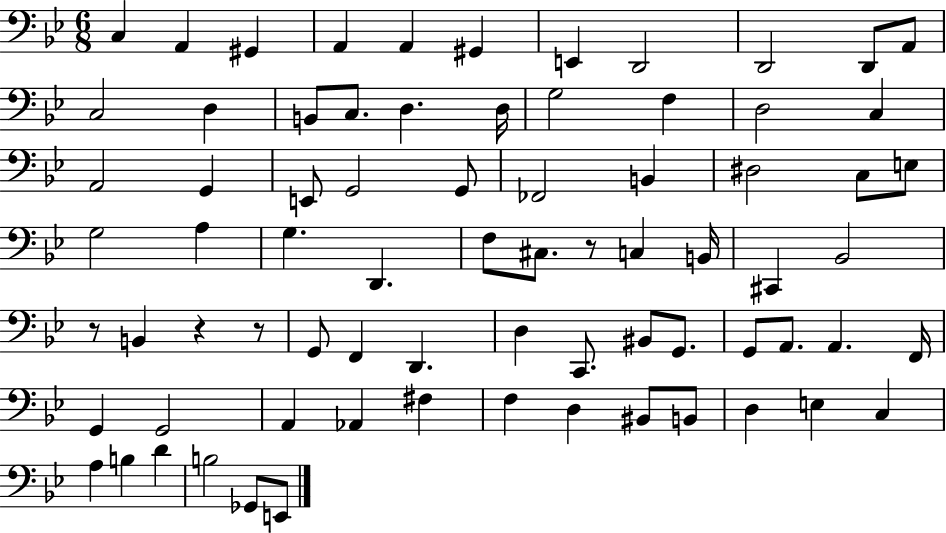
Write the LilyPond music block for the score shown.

{
  \clef bass
  \numericTimeSignature
  \time 6/8
  \key bes \major
  c4 a,4 gis,4 | a,4 a,4 gis,4 | e,4 d,2 | d,2 d,8 a,8 | \break c2 d4 | b,8 c8. d4. d16 | g2 f4 | d2 c4 | \break a,2 g,4 | e,8 g,2 g,8 | fes,2 b,4 | dis2 c8 e8 | \break g2 a4 | g4. d,4. | f8 cis8. r8 c4 b,16 | cis,4 bes,2 | \break r8 b,4 r4 r8 | g,8 f,4 d,4. | d4 c,8. bis,8 g,8. | g,8 a,8. a,4. f,16 | \break g,4 g,2 | a,4 aes,4 fis4 | f4 d4 bis,8 b,8 | d4 e4 c4 | \break a4 b4 d'4 | b2 ges,8 e,8 | \bar "|."
}